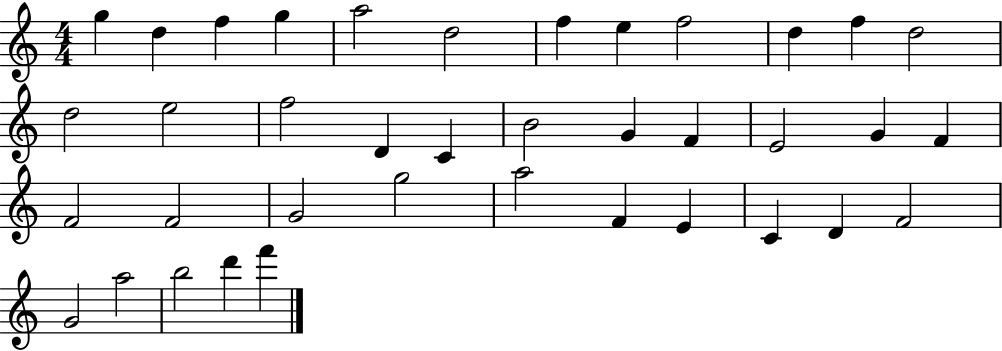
{
  \clef treble
  \numericTimeSignature
  \time 4/4
  \key c \major
  g''4 d''4 f''4 g''4 | a''2 d''2 | f''4 e''4 f''2 | d''4 f''4 d''2 | \break d''2 e''2 | f''2 d'4 c'4 | b'2 g'4 f'4 | e'2 g'4 f'4 | \break f'2 f'2 | g'2 g''2 | a''2 f'4 e'4 | c'4 d'4 f'2 | \break g'2 a''2 | b''2 d'''4 f'''4 | \bar "|."
}